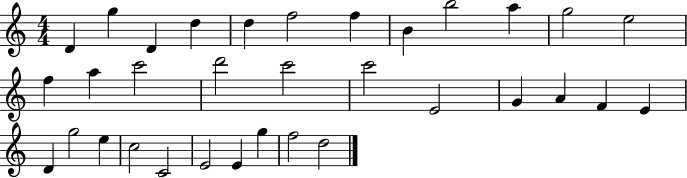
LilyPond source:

{
  \clef treble
  \numericTimeSignature
  \time 4/4
  \key c \major
  d'4 g''4 d'4 d''4 | d''4 f''2 f''4 | b'4 b''2 a''4 | g''2 e''2 | \break f''4 a''4 c'''2 | d'''2 c'''2 | c'''2 e'2 | g'4 a'4 f'4 e'4 | \break d'4 g''2 e''4 | c''2 c'2 | e'2 e'4 g''4 | f''2 d''2 | \break \bar "|."
}